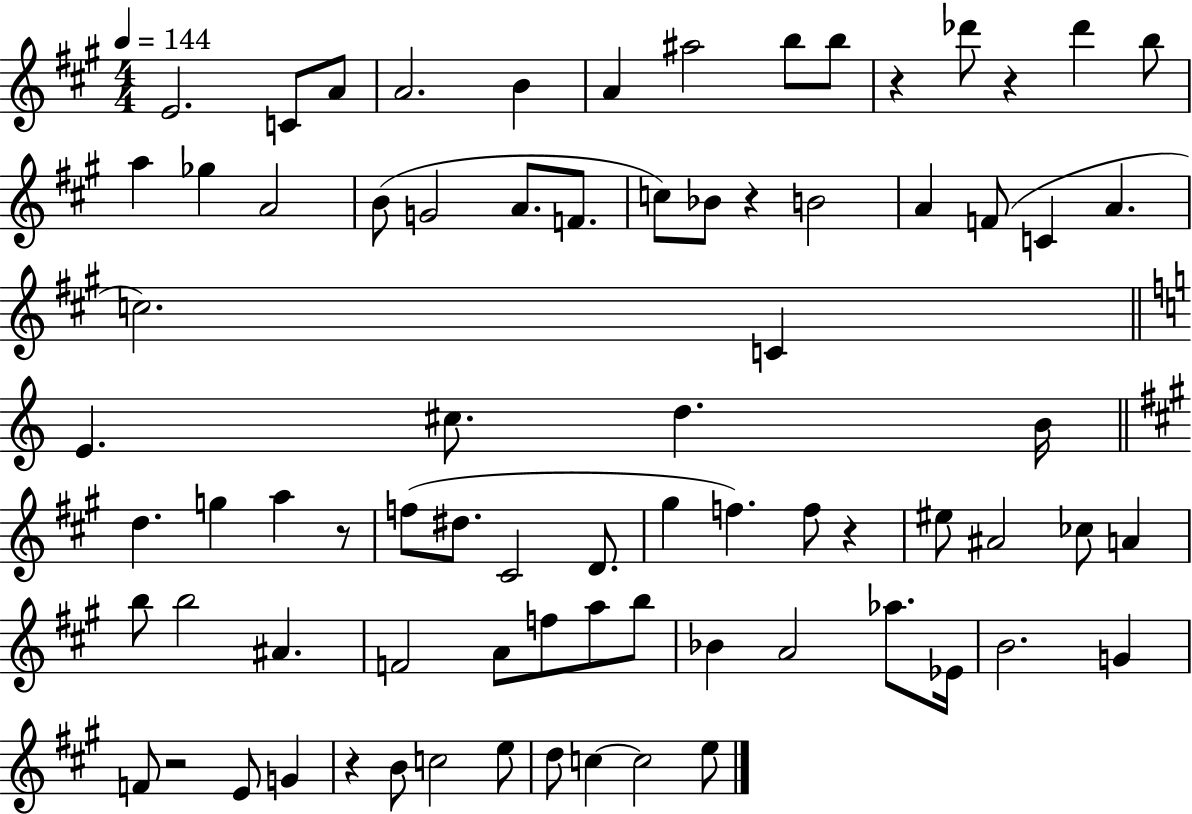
E4/h. C4/e A4/e A4/h. B4/q A4/q A#5/h B5/e B5/e R/q Db6/e R/q Db6/q B5/e A5/q Gb5/q A4/h B4/e G4/h A4/e. F4/e. C5/e Bb4/e R/q B4/h A4/q F4/e C4/q A4/q. C5/h. C4/q E4/q. C#5/e. D5/q. B4/s D5/q. G5/q A5/q R/e F5/e D#5/e. C#4/h D4/e. G#5/q F5/q. F5/e R/q E#5/e A#4/h Cb5/e A4/q B5/e B5/h A#4/q. F4/h A4/e F5/e A5/e B5/e Bb4/q A4/h Ab5/e. Eb4/s B4/h. G4/q F4/e R/h E4/e G4/q R/q B4/e C5/h E5/e D5/e C5/q C5/h E5/e